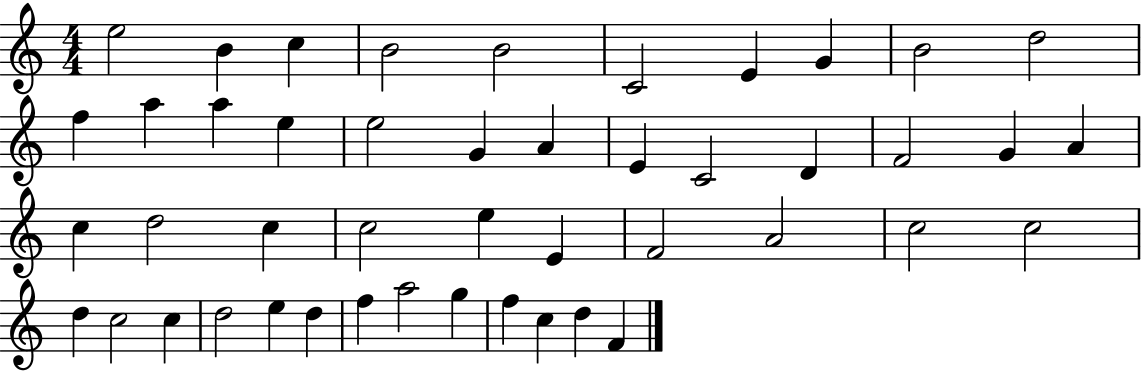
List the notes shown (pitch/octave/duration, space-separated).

E5/h B4/q C5/q B4/h B4/h C4/h E4/q G4/q B4/h D5/h F5/q A5/q A5/q E5/q E5/h G4/q A4/q E4/q C4/h D4/q F4/h G4/q A4/q C5/q D5/h C5/q C5/h E5/q E4/q F4/h A4/h C5/h C5/h D5/q C5/h C5/q D5/h E5/q D5/q F5/q A5/h G5/q F5/q C5/q D5/q F4/q